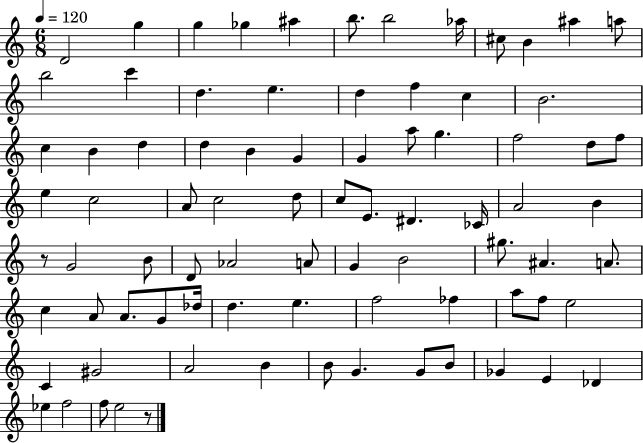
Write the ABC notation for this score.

X:1
T:
M:6/8
L:1/8
Q:1/4=120
K:C
D4 g2 | g2 _g2 ^a2 | b3/2 b4 _a/2 | ^c B2 ^a2 =a |
b4 c'2 | d3 e3 | d2 f2 c2 | B6 |
c2 B2 d2 | d2 B2 G2 | G2 a g3 | f4 d f |
e2 c4 | A c4 d | c E3/2 ^D3 _C/2 | A4 B2 |
z G4 B | D _A4 =A | G2 B4 | ^g3/2 ^A3 =A3/2 |
c2 A A3/2 G _d/2 | d3 e3 | f4 _f2 | a f e4 |
C2 ^G4 | A4 B2 | B G3 G B | _G2 E2 _D2 |
_e2 f4 | f e4 z |]